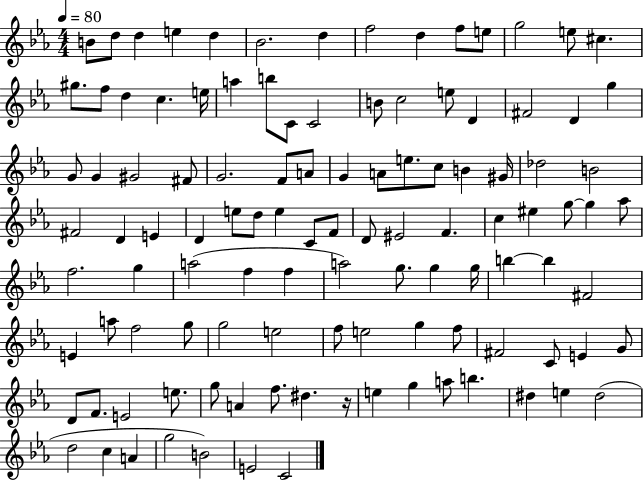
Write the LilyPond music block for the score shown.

{
  \clef treble
  \numericTimeSignature
  \time 4/4
  \key ees \major
  \tempo 4 = 80
  b'8 d''8 d''4 e''4 d''4 | bes'2. d''4 | f''2 d''4 f''8 e''8 | g''2 e''8 cis''4. | \break gis''8. f''8 d''4 c''4. e''16 | a''4 b''8 c'8 c'2 | b'8 c''2 e''8 d'4 | fis'2 d'4 g''4 | \break g'8 g'4 gis'2 fis'8 | g'2. f'8 a'8 | g'4 a'8 e''8. c''8 b'4 gis'16 | des''2 b'2 | \break fis'2 d'4 e'4 | d'4 e''8 d''8 e''4 c'8 f'8 | d'8 eis'2 f'4. | c''4 eis''4 g''8~ g''4 aes''8 | \break f''2. g''4 | a''2( f''4 f''4 | a''2) g''8. g''4 g''16 | b''4~ b''4 fis'2 | \break e'4 a''8 f''2 g''8 | g''2 e''2 | f''8 e''2 g''4 f''8 | fis'2 c'8 e'4 g'8 | \break d'8 f'8. e'2 e''8. | g''8 a'4 f''8. dis''4. r16 | e''4 g''4 a''8 b''4. | dis''4 e''4 dis''2( | \break d''2 c''4 a'4 | g''2 b'2) | e'2 c'2 | \bar "|."
}